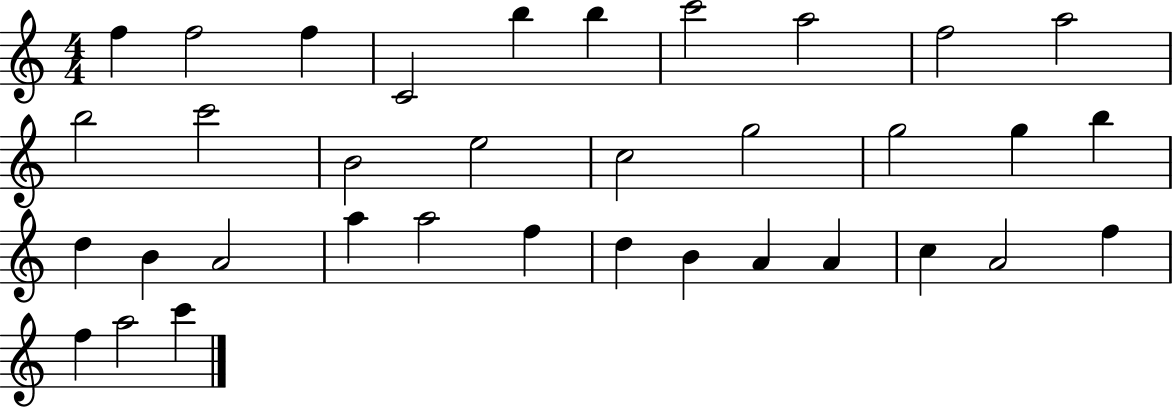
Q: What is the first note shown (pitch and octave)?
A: F5